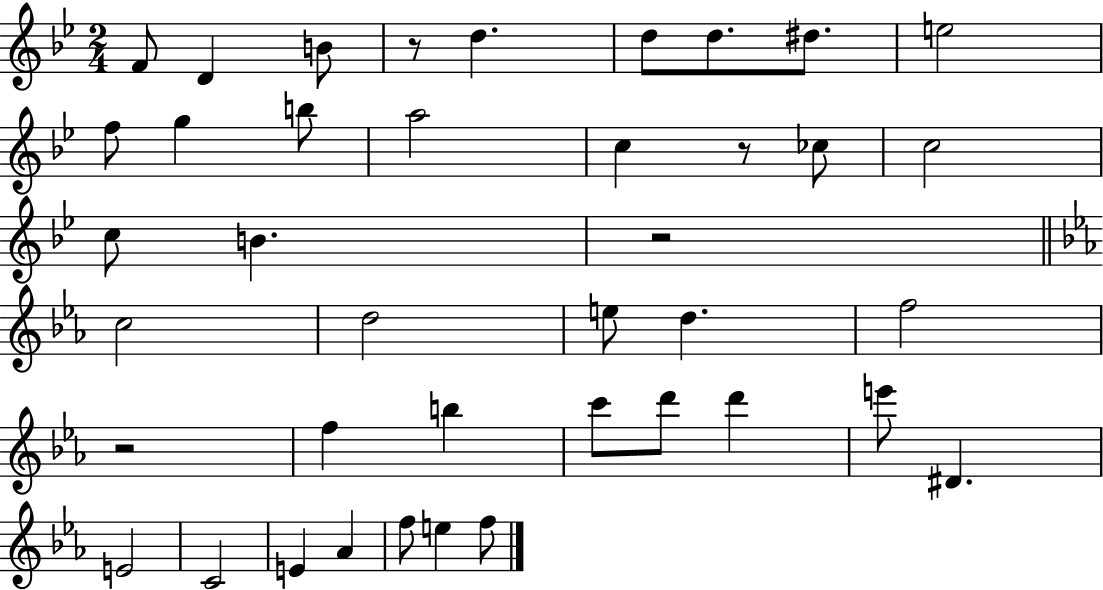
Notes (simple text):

F4/e D4/q B4/e R/e D5/q. D5/e D5/e. D#5/e. E5/h F5/e G5/q B5/e A5/h C5/q R/e Cb5/e C5/h C5/e B4/q. R/h C5/h D5/h E5/e D5/q. F5/h R/h F5/q B5/q C6/e D6/e D6/q E6/e D#4/q. E4/h C4/h E4/q Ab4/q F5/e E5/q F5/e